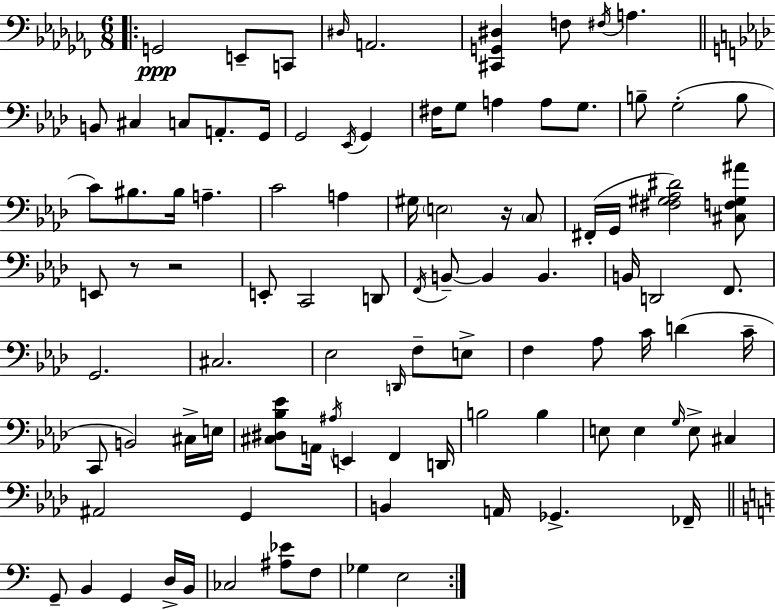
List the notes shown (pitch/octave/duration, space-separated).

G2/h E2/e C2/e {D#3/s} A2/h. [C#2,G2,D#3]/q F3/e {F#3/s} A3/q. B2/e C#3/q C3/e A2/e. G2/s G2/h {Eb2/s} G2/q F#3/s G3/e A3/q A3/e G3/e. B3/e G3/h B3/e C4/e B#3/e. B#3/s A3/q. C4/h A3/q G#3/s E3/h R/s C3/e F#2/s G2/s [F#3,G#3,Ab3,D#4]/h [C#3,F3,G#3,A#4]/e E2/e R/e R/h E2/e C2/h D2/e {F2/s} B2/e B2/q B2/q. B2/s D2/h F2/e. G2/h. C#3/h. Eb3/h {D2/s} F3/e E3/e F3/q Ab3/e C4/s D4/q C4/s C2/e B2/h C#3/s E3/s [C#3,D#3,Bb3,Eb4]/e A2/s {A#3/s} E2/q F2/q D2/s B3/h B3/q E3/e E3/q {G3/s} E3/e C#3/q A#2/h G2/q B2/q A2/s Gb2/q. Fb2/s G2/e B2/q G2/q D3/s B2/s Cb3/h [A#3,Eb4]/e F3/e Gb3/q E3/h